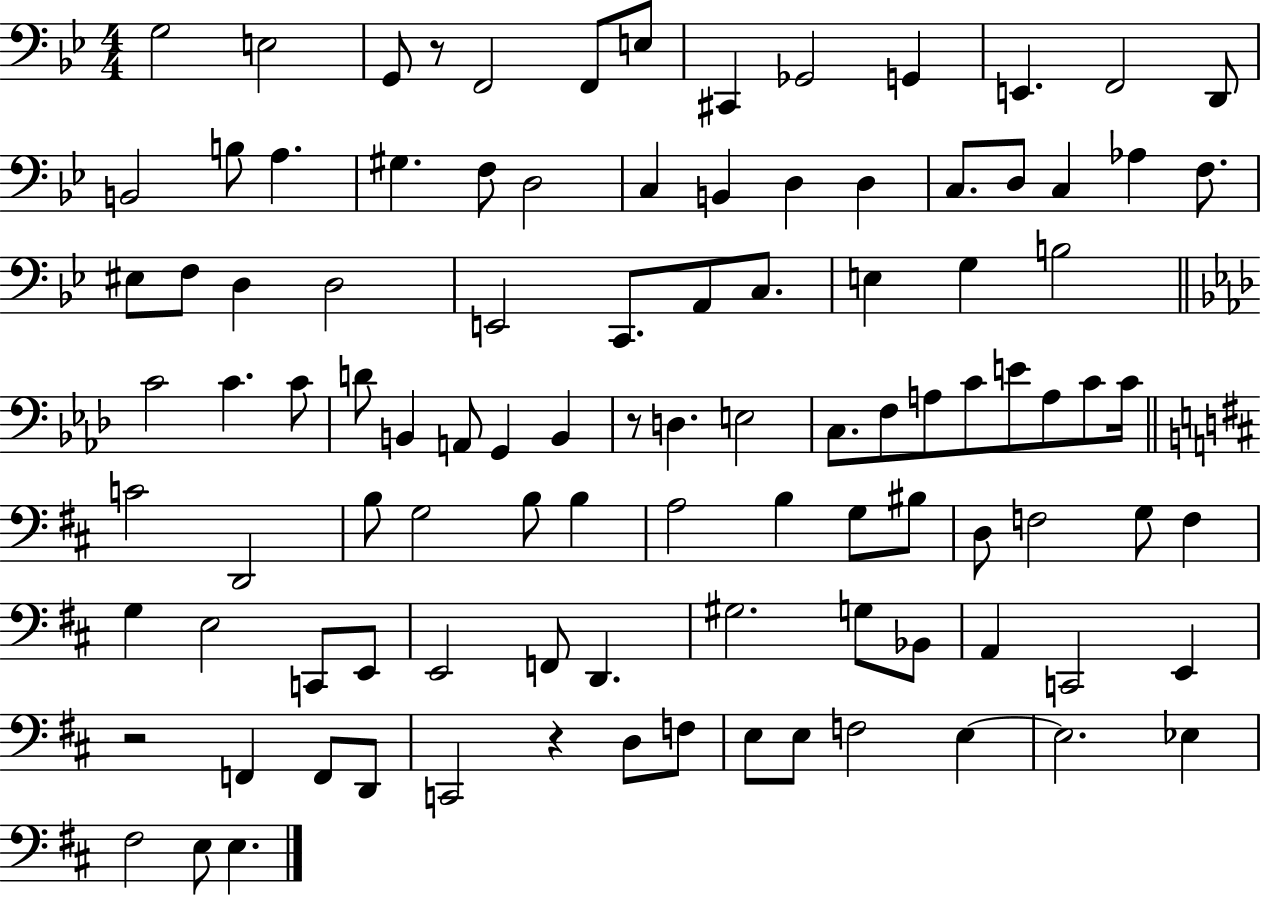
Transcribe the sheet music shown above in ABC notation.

X:1
T:
M:4/4
L:1/8
K:Bb clef=bass
G,4 =E,4 | G,, z F,,4 F,, =E, | ^C,,2 _G,,4 =G,,2 | =E,,3 F,,4 D,, |
=B,,4 =B, A,3 | ^G,3 F, D,4 | C,2 =B,,2 D,2 D,2 | C,3/2 D, C,2 _A,2 F,3/2 |
^E, F, D,2 D,4 | =E,,4 C,,3/2 A,, C,3/2 | =E,2 G,2 =B,4 ||
K:Ab clef=bass
C4 C3 C | =D =B,,2 =A,, G,,2 =B,,2 | z =D,3 =E,4 | C,3/2 F, =A, C =E =A, C C/2 ||
K:Bm clef=bass
=C4 D,,4 | B, G,4 B, B,2 | A,4 B,2 G, ^B, | D, =F,4 G, =F,2 |
G,2 E,4 =C,, E,, | E,,4 =F,, D,,3 | ^G,6 =G, _B,, | A,,2 =C,,4 E,,2 |
z4 =F,,2 =F,, D,, | =C,,4 z2 D, =F, | E, E, =F,4 E,2- | E,6 _E,2 |
F,4 E, E,3 |]